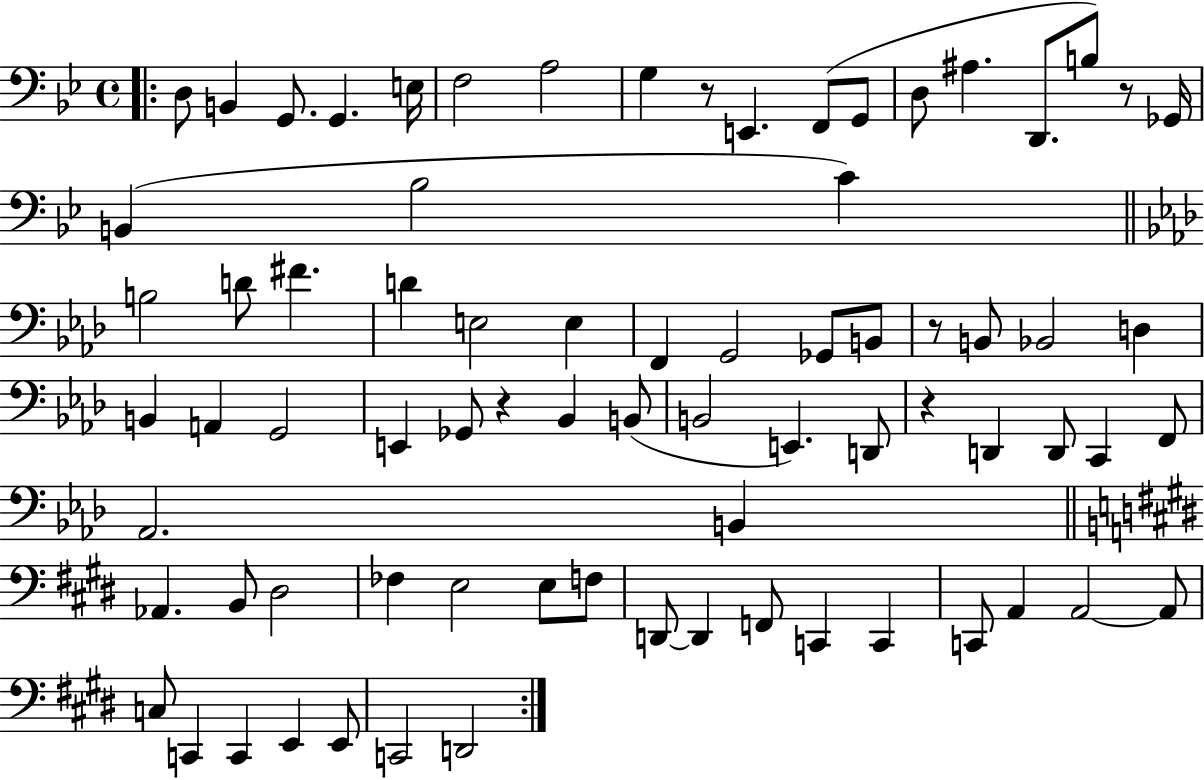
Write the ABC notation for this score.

X:1
T:
M:C
L:1/8
K:Bb clef=bass
|: D, =B,,2 G,,3/2 G,,3 =E,/2 | F,4 A,4 | G,2 z =E,,3 (F,, G,, | D, ^A,3 D,,3/2 =B,) z _G,,/2 |
(=B,,2 _B,4 C2) ||
K:Ab clef=bass
=B,4 =D ^F3 | =D2 =E,4 =E,2 | F,,2 G,,4 _G,, =B,, | z =B,, _B,,4 =D,2 |
=B,,2 =A,,2 G,,4 | =E,,2 _G,, z2 B,,2 (=B,, | =B,,4 =E,,3) =D,, | z2 =D,,2 =D,, C,,2 F,, |
A,,6 =B,,2 ||
K:E clef=bass
_A,,3 B,, D,4 | _F,2 E,4 E, =F, | =D,,- =D,,2 =F,, =C,,2 =C,,2 | =C,, A,,2 A,,4- A,, |
=C, =C,,2 =C,,2 E,,2 E,, | =C,,4 =D,,4 :|